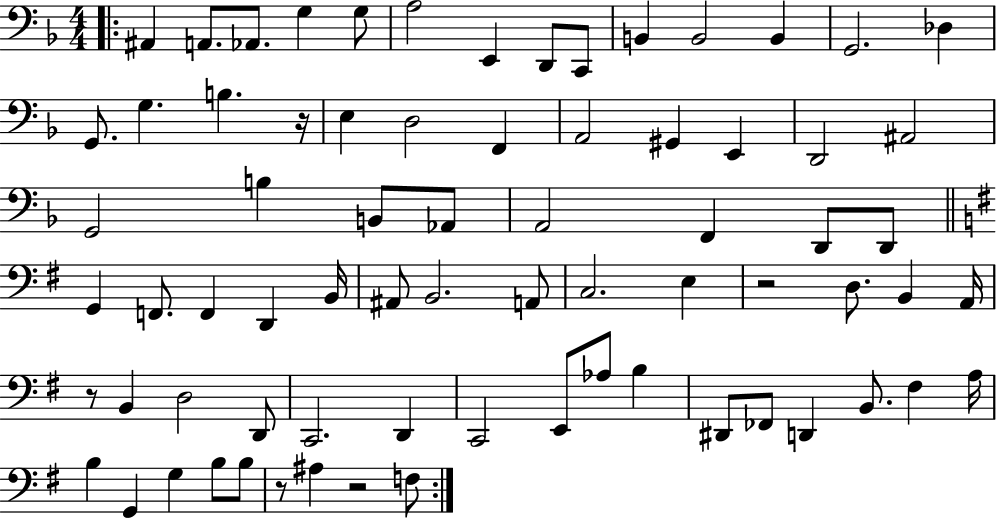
A#2/q A2/e. Ab2/e. G3/q G3/e A3/h E2/q D2/e C2/e B2/q B2/h B2/q G2/h. Db3/q G2/e. G3/q. B3/q. R/s E3/q D3/h F2/q A2/h G#2/q E2/q D2/h A#2/h G2/h B3/q B2/e Ab2/e A2/h F2/q D2/e D2/e G2/q F2/e. F2/q D2/q B2/s A#2/e B2/h. A2/e C3/h. E3/q R/h D3/e. B2/q A2/s R/e B2/q D3/h D2/e C2/h. D2/q C2/h E2/e Ab3/e B3/q D#2/e Fb2/e D2/q B2/e. F#3/q A3/s B3/q G2/q G3/q B3/e B3/e R/e A#3/q R/h F3/e